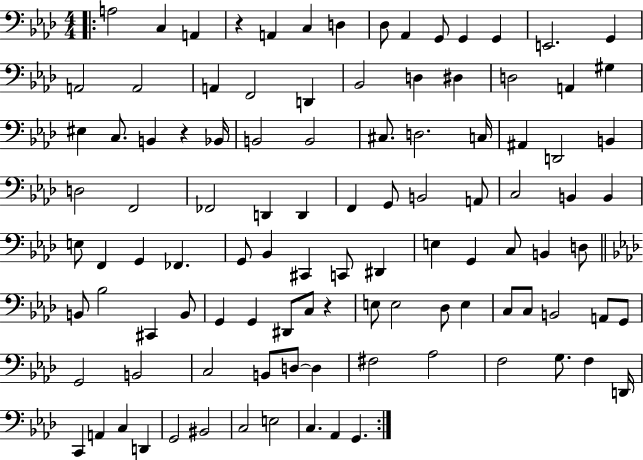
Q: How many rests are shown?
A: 3